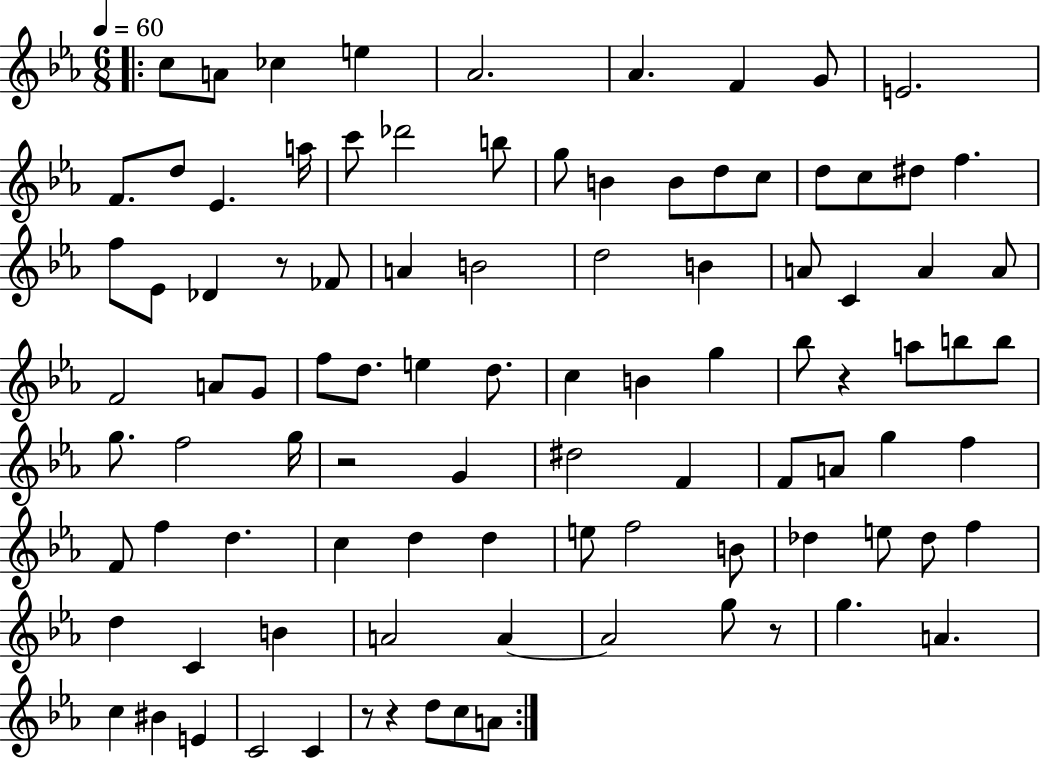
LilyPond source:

{
  \clef treble
  \numericTimeSignature
  \time 6/8
  \key ees \major
  \tempo 4 = 60
  \repeat volta 2 { \bar ".|:" c''8 a'8 ces''4 e''4 | aes'2. | aes'4. f'4 g'8 | e'2. | \break f'8. d''8 ees'4. a''16 | c'''8 des'''2 b''8 | g''8 b'4 b'8 d''8 c''8 | d''8 c''8 dis''8 f''4. | \break f''8 ees'8 des'4 r8 fes'8 | a'4 b'2 | d''2 b'4 | a'8 c'4 a'4 a'8 | \break f'2 a'8 g'8 | f''8 d''8. e''4 d''8. | c''4 b'4 g''4 | bes''8 r4 a''8 b''8 b''8 | \break g''8. f''2 g''16 | r2 g'4 | dis''2 f'4 | f'8 a'8 g''4 f''4 | \break f'8 f''4 d''4. | c''4 d''4 d''4 | e''8 f''2 b'8 | des''4 e''8 des''8 f''4 | \break d''4 c'4 b'4 | a'2 a'4~ | a'2 g''8 r8 | g''4. a'4. | \break c''4 bis'4 e'4 | c'2 c'4 | r8 r4 d''8 c''8 a'8 | }
}